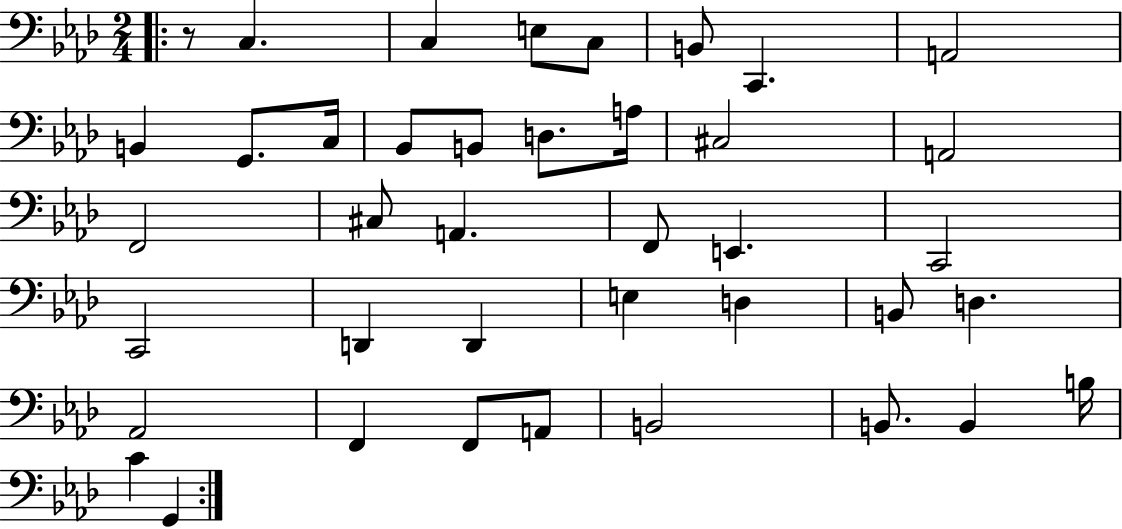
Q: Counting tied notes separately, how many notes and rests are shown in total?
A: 40